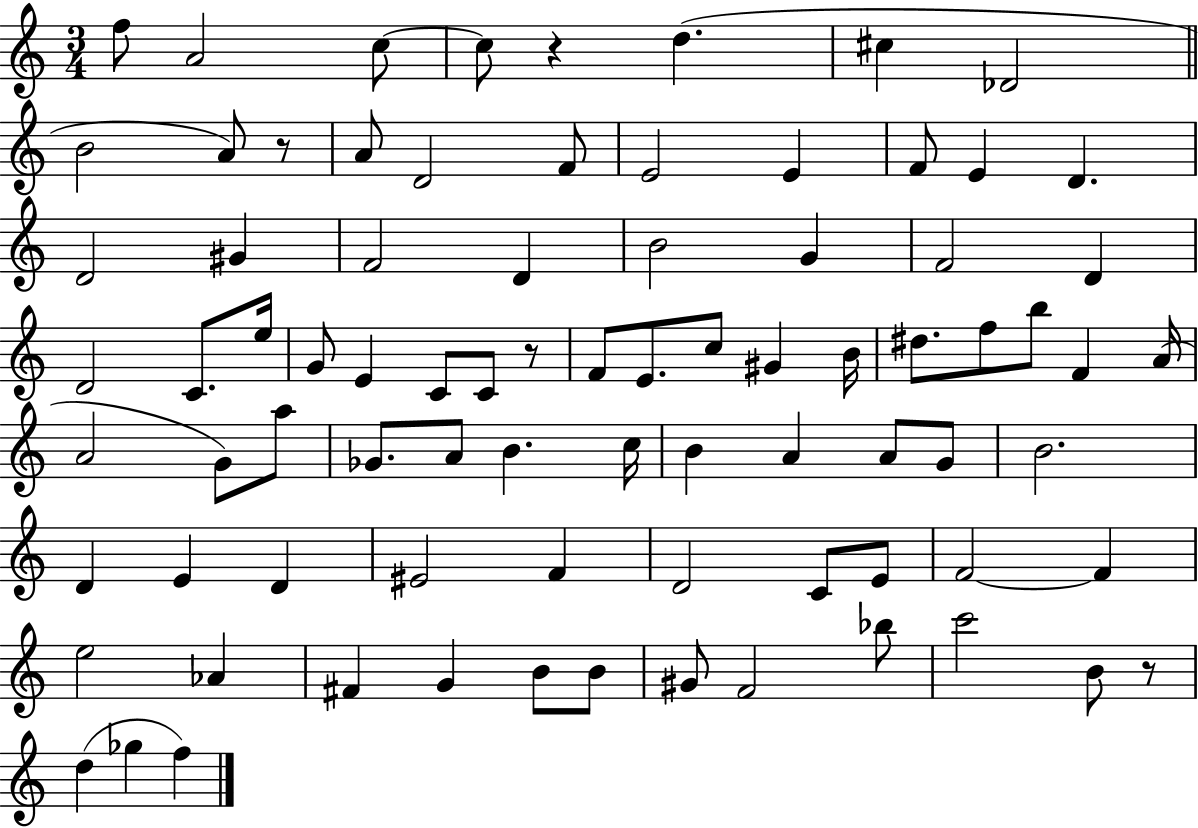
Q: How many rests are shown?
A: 4